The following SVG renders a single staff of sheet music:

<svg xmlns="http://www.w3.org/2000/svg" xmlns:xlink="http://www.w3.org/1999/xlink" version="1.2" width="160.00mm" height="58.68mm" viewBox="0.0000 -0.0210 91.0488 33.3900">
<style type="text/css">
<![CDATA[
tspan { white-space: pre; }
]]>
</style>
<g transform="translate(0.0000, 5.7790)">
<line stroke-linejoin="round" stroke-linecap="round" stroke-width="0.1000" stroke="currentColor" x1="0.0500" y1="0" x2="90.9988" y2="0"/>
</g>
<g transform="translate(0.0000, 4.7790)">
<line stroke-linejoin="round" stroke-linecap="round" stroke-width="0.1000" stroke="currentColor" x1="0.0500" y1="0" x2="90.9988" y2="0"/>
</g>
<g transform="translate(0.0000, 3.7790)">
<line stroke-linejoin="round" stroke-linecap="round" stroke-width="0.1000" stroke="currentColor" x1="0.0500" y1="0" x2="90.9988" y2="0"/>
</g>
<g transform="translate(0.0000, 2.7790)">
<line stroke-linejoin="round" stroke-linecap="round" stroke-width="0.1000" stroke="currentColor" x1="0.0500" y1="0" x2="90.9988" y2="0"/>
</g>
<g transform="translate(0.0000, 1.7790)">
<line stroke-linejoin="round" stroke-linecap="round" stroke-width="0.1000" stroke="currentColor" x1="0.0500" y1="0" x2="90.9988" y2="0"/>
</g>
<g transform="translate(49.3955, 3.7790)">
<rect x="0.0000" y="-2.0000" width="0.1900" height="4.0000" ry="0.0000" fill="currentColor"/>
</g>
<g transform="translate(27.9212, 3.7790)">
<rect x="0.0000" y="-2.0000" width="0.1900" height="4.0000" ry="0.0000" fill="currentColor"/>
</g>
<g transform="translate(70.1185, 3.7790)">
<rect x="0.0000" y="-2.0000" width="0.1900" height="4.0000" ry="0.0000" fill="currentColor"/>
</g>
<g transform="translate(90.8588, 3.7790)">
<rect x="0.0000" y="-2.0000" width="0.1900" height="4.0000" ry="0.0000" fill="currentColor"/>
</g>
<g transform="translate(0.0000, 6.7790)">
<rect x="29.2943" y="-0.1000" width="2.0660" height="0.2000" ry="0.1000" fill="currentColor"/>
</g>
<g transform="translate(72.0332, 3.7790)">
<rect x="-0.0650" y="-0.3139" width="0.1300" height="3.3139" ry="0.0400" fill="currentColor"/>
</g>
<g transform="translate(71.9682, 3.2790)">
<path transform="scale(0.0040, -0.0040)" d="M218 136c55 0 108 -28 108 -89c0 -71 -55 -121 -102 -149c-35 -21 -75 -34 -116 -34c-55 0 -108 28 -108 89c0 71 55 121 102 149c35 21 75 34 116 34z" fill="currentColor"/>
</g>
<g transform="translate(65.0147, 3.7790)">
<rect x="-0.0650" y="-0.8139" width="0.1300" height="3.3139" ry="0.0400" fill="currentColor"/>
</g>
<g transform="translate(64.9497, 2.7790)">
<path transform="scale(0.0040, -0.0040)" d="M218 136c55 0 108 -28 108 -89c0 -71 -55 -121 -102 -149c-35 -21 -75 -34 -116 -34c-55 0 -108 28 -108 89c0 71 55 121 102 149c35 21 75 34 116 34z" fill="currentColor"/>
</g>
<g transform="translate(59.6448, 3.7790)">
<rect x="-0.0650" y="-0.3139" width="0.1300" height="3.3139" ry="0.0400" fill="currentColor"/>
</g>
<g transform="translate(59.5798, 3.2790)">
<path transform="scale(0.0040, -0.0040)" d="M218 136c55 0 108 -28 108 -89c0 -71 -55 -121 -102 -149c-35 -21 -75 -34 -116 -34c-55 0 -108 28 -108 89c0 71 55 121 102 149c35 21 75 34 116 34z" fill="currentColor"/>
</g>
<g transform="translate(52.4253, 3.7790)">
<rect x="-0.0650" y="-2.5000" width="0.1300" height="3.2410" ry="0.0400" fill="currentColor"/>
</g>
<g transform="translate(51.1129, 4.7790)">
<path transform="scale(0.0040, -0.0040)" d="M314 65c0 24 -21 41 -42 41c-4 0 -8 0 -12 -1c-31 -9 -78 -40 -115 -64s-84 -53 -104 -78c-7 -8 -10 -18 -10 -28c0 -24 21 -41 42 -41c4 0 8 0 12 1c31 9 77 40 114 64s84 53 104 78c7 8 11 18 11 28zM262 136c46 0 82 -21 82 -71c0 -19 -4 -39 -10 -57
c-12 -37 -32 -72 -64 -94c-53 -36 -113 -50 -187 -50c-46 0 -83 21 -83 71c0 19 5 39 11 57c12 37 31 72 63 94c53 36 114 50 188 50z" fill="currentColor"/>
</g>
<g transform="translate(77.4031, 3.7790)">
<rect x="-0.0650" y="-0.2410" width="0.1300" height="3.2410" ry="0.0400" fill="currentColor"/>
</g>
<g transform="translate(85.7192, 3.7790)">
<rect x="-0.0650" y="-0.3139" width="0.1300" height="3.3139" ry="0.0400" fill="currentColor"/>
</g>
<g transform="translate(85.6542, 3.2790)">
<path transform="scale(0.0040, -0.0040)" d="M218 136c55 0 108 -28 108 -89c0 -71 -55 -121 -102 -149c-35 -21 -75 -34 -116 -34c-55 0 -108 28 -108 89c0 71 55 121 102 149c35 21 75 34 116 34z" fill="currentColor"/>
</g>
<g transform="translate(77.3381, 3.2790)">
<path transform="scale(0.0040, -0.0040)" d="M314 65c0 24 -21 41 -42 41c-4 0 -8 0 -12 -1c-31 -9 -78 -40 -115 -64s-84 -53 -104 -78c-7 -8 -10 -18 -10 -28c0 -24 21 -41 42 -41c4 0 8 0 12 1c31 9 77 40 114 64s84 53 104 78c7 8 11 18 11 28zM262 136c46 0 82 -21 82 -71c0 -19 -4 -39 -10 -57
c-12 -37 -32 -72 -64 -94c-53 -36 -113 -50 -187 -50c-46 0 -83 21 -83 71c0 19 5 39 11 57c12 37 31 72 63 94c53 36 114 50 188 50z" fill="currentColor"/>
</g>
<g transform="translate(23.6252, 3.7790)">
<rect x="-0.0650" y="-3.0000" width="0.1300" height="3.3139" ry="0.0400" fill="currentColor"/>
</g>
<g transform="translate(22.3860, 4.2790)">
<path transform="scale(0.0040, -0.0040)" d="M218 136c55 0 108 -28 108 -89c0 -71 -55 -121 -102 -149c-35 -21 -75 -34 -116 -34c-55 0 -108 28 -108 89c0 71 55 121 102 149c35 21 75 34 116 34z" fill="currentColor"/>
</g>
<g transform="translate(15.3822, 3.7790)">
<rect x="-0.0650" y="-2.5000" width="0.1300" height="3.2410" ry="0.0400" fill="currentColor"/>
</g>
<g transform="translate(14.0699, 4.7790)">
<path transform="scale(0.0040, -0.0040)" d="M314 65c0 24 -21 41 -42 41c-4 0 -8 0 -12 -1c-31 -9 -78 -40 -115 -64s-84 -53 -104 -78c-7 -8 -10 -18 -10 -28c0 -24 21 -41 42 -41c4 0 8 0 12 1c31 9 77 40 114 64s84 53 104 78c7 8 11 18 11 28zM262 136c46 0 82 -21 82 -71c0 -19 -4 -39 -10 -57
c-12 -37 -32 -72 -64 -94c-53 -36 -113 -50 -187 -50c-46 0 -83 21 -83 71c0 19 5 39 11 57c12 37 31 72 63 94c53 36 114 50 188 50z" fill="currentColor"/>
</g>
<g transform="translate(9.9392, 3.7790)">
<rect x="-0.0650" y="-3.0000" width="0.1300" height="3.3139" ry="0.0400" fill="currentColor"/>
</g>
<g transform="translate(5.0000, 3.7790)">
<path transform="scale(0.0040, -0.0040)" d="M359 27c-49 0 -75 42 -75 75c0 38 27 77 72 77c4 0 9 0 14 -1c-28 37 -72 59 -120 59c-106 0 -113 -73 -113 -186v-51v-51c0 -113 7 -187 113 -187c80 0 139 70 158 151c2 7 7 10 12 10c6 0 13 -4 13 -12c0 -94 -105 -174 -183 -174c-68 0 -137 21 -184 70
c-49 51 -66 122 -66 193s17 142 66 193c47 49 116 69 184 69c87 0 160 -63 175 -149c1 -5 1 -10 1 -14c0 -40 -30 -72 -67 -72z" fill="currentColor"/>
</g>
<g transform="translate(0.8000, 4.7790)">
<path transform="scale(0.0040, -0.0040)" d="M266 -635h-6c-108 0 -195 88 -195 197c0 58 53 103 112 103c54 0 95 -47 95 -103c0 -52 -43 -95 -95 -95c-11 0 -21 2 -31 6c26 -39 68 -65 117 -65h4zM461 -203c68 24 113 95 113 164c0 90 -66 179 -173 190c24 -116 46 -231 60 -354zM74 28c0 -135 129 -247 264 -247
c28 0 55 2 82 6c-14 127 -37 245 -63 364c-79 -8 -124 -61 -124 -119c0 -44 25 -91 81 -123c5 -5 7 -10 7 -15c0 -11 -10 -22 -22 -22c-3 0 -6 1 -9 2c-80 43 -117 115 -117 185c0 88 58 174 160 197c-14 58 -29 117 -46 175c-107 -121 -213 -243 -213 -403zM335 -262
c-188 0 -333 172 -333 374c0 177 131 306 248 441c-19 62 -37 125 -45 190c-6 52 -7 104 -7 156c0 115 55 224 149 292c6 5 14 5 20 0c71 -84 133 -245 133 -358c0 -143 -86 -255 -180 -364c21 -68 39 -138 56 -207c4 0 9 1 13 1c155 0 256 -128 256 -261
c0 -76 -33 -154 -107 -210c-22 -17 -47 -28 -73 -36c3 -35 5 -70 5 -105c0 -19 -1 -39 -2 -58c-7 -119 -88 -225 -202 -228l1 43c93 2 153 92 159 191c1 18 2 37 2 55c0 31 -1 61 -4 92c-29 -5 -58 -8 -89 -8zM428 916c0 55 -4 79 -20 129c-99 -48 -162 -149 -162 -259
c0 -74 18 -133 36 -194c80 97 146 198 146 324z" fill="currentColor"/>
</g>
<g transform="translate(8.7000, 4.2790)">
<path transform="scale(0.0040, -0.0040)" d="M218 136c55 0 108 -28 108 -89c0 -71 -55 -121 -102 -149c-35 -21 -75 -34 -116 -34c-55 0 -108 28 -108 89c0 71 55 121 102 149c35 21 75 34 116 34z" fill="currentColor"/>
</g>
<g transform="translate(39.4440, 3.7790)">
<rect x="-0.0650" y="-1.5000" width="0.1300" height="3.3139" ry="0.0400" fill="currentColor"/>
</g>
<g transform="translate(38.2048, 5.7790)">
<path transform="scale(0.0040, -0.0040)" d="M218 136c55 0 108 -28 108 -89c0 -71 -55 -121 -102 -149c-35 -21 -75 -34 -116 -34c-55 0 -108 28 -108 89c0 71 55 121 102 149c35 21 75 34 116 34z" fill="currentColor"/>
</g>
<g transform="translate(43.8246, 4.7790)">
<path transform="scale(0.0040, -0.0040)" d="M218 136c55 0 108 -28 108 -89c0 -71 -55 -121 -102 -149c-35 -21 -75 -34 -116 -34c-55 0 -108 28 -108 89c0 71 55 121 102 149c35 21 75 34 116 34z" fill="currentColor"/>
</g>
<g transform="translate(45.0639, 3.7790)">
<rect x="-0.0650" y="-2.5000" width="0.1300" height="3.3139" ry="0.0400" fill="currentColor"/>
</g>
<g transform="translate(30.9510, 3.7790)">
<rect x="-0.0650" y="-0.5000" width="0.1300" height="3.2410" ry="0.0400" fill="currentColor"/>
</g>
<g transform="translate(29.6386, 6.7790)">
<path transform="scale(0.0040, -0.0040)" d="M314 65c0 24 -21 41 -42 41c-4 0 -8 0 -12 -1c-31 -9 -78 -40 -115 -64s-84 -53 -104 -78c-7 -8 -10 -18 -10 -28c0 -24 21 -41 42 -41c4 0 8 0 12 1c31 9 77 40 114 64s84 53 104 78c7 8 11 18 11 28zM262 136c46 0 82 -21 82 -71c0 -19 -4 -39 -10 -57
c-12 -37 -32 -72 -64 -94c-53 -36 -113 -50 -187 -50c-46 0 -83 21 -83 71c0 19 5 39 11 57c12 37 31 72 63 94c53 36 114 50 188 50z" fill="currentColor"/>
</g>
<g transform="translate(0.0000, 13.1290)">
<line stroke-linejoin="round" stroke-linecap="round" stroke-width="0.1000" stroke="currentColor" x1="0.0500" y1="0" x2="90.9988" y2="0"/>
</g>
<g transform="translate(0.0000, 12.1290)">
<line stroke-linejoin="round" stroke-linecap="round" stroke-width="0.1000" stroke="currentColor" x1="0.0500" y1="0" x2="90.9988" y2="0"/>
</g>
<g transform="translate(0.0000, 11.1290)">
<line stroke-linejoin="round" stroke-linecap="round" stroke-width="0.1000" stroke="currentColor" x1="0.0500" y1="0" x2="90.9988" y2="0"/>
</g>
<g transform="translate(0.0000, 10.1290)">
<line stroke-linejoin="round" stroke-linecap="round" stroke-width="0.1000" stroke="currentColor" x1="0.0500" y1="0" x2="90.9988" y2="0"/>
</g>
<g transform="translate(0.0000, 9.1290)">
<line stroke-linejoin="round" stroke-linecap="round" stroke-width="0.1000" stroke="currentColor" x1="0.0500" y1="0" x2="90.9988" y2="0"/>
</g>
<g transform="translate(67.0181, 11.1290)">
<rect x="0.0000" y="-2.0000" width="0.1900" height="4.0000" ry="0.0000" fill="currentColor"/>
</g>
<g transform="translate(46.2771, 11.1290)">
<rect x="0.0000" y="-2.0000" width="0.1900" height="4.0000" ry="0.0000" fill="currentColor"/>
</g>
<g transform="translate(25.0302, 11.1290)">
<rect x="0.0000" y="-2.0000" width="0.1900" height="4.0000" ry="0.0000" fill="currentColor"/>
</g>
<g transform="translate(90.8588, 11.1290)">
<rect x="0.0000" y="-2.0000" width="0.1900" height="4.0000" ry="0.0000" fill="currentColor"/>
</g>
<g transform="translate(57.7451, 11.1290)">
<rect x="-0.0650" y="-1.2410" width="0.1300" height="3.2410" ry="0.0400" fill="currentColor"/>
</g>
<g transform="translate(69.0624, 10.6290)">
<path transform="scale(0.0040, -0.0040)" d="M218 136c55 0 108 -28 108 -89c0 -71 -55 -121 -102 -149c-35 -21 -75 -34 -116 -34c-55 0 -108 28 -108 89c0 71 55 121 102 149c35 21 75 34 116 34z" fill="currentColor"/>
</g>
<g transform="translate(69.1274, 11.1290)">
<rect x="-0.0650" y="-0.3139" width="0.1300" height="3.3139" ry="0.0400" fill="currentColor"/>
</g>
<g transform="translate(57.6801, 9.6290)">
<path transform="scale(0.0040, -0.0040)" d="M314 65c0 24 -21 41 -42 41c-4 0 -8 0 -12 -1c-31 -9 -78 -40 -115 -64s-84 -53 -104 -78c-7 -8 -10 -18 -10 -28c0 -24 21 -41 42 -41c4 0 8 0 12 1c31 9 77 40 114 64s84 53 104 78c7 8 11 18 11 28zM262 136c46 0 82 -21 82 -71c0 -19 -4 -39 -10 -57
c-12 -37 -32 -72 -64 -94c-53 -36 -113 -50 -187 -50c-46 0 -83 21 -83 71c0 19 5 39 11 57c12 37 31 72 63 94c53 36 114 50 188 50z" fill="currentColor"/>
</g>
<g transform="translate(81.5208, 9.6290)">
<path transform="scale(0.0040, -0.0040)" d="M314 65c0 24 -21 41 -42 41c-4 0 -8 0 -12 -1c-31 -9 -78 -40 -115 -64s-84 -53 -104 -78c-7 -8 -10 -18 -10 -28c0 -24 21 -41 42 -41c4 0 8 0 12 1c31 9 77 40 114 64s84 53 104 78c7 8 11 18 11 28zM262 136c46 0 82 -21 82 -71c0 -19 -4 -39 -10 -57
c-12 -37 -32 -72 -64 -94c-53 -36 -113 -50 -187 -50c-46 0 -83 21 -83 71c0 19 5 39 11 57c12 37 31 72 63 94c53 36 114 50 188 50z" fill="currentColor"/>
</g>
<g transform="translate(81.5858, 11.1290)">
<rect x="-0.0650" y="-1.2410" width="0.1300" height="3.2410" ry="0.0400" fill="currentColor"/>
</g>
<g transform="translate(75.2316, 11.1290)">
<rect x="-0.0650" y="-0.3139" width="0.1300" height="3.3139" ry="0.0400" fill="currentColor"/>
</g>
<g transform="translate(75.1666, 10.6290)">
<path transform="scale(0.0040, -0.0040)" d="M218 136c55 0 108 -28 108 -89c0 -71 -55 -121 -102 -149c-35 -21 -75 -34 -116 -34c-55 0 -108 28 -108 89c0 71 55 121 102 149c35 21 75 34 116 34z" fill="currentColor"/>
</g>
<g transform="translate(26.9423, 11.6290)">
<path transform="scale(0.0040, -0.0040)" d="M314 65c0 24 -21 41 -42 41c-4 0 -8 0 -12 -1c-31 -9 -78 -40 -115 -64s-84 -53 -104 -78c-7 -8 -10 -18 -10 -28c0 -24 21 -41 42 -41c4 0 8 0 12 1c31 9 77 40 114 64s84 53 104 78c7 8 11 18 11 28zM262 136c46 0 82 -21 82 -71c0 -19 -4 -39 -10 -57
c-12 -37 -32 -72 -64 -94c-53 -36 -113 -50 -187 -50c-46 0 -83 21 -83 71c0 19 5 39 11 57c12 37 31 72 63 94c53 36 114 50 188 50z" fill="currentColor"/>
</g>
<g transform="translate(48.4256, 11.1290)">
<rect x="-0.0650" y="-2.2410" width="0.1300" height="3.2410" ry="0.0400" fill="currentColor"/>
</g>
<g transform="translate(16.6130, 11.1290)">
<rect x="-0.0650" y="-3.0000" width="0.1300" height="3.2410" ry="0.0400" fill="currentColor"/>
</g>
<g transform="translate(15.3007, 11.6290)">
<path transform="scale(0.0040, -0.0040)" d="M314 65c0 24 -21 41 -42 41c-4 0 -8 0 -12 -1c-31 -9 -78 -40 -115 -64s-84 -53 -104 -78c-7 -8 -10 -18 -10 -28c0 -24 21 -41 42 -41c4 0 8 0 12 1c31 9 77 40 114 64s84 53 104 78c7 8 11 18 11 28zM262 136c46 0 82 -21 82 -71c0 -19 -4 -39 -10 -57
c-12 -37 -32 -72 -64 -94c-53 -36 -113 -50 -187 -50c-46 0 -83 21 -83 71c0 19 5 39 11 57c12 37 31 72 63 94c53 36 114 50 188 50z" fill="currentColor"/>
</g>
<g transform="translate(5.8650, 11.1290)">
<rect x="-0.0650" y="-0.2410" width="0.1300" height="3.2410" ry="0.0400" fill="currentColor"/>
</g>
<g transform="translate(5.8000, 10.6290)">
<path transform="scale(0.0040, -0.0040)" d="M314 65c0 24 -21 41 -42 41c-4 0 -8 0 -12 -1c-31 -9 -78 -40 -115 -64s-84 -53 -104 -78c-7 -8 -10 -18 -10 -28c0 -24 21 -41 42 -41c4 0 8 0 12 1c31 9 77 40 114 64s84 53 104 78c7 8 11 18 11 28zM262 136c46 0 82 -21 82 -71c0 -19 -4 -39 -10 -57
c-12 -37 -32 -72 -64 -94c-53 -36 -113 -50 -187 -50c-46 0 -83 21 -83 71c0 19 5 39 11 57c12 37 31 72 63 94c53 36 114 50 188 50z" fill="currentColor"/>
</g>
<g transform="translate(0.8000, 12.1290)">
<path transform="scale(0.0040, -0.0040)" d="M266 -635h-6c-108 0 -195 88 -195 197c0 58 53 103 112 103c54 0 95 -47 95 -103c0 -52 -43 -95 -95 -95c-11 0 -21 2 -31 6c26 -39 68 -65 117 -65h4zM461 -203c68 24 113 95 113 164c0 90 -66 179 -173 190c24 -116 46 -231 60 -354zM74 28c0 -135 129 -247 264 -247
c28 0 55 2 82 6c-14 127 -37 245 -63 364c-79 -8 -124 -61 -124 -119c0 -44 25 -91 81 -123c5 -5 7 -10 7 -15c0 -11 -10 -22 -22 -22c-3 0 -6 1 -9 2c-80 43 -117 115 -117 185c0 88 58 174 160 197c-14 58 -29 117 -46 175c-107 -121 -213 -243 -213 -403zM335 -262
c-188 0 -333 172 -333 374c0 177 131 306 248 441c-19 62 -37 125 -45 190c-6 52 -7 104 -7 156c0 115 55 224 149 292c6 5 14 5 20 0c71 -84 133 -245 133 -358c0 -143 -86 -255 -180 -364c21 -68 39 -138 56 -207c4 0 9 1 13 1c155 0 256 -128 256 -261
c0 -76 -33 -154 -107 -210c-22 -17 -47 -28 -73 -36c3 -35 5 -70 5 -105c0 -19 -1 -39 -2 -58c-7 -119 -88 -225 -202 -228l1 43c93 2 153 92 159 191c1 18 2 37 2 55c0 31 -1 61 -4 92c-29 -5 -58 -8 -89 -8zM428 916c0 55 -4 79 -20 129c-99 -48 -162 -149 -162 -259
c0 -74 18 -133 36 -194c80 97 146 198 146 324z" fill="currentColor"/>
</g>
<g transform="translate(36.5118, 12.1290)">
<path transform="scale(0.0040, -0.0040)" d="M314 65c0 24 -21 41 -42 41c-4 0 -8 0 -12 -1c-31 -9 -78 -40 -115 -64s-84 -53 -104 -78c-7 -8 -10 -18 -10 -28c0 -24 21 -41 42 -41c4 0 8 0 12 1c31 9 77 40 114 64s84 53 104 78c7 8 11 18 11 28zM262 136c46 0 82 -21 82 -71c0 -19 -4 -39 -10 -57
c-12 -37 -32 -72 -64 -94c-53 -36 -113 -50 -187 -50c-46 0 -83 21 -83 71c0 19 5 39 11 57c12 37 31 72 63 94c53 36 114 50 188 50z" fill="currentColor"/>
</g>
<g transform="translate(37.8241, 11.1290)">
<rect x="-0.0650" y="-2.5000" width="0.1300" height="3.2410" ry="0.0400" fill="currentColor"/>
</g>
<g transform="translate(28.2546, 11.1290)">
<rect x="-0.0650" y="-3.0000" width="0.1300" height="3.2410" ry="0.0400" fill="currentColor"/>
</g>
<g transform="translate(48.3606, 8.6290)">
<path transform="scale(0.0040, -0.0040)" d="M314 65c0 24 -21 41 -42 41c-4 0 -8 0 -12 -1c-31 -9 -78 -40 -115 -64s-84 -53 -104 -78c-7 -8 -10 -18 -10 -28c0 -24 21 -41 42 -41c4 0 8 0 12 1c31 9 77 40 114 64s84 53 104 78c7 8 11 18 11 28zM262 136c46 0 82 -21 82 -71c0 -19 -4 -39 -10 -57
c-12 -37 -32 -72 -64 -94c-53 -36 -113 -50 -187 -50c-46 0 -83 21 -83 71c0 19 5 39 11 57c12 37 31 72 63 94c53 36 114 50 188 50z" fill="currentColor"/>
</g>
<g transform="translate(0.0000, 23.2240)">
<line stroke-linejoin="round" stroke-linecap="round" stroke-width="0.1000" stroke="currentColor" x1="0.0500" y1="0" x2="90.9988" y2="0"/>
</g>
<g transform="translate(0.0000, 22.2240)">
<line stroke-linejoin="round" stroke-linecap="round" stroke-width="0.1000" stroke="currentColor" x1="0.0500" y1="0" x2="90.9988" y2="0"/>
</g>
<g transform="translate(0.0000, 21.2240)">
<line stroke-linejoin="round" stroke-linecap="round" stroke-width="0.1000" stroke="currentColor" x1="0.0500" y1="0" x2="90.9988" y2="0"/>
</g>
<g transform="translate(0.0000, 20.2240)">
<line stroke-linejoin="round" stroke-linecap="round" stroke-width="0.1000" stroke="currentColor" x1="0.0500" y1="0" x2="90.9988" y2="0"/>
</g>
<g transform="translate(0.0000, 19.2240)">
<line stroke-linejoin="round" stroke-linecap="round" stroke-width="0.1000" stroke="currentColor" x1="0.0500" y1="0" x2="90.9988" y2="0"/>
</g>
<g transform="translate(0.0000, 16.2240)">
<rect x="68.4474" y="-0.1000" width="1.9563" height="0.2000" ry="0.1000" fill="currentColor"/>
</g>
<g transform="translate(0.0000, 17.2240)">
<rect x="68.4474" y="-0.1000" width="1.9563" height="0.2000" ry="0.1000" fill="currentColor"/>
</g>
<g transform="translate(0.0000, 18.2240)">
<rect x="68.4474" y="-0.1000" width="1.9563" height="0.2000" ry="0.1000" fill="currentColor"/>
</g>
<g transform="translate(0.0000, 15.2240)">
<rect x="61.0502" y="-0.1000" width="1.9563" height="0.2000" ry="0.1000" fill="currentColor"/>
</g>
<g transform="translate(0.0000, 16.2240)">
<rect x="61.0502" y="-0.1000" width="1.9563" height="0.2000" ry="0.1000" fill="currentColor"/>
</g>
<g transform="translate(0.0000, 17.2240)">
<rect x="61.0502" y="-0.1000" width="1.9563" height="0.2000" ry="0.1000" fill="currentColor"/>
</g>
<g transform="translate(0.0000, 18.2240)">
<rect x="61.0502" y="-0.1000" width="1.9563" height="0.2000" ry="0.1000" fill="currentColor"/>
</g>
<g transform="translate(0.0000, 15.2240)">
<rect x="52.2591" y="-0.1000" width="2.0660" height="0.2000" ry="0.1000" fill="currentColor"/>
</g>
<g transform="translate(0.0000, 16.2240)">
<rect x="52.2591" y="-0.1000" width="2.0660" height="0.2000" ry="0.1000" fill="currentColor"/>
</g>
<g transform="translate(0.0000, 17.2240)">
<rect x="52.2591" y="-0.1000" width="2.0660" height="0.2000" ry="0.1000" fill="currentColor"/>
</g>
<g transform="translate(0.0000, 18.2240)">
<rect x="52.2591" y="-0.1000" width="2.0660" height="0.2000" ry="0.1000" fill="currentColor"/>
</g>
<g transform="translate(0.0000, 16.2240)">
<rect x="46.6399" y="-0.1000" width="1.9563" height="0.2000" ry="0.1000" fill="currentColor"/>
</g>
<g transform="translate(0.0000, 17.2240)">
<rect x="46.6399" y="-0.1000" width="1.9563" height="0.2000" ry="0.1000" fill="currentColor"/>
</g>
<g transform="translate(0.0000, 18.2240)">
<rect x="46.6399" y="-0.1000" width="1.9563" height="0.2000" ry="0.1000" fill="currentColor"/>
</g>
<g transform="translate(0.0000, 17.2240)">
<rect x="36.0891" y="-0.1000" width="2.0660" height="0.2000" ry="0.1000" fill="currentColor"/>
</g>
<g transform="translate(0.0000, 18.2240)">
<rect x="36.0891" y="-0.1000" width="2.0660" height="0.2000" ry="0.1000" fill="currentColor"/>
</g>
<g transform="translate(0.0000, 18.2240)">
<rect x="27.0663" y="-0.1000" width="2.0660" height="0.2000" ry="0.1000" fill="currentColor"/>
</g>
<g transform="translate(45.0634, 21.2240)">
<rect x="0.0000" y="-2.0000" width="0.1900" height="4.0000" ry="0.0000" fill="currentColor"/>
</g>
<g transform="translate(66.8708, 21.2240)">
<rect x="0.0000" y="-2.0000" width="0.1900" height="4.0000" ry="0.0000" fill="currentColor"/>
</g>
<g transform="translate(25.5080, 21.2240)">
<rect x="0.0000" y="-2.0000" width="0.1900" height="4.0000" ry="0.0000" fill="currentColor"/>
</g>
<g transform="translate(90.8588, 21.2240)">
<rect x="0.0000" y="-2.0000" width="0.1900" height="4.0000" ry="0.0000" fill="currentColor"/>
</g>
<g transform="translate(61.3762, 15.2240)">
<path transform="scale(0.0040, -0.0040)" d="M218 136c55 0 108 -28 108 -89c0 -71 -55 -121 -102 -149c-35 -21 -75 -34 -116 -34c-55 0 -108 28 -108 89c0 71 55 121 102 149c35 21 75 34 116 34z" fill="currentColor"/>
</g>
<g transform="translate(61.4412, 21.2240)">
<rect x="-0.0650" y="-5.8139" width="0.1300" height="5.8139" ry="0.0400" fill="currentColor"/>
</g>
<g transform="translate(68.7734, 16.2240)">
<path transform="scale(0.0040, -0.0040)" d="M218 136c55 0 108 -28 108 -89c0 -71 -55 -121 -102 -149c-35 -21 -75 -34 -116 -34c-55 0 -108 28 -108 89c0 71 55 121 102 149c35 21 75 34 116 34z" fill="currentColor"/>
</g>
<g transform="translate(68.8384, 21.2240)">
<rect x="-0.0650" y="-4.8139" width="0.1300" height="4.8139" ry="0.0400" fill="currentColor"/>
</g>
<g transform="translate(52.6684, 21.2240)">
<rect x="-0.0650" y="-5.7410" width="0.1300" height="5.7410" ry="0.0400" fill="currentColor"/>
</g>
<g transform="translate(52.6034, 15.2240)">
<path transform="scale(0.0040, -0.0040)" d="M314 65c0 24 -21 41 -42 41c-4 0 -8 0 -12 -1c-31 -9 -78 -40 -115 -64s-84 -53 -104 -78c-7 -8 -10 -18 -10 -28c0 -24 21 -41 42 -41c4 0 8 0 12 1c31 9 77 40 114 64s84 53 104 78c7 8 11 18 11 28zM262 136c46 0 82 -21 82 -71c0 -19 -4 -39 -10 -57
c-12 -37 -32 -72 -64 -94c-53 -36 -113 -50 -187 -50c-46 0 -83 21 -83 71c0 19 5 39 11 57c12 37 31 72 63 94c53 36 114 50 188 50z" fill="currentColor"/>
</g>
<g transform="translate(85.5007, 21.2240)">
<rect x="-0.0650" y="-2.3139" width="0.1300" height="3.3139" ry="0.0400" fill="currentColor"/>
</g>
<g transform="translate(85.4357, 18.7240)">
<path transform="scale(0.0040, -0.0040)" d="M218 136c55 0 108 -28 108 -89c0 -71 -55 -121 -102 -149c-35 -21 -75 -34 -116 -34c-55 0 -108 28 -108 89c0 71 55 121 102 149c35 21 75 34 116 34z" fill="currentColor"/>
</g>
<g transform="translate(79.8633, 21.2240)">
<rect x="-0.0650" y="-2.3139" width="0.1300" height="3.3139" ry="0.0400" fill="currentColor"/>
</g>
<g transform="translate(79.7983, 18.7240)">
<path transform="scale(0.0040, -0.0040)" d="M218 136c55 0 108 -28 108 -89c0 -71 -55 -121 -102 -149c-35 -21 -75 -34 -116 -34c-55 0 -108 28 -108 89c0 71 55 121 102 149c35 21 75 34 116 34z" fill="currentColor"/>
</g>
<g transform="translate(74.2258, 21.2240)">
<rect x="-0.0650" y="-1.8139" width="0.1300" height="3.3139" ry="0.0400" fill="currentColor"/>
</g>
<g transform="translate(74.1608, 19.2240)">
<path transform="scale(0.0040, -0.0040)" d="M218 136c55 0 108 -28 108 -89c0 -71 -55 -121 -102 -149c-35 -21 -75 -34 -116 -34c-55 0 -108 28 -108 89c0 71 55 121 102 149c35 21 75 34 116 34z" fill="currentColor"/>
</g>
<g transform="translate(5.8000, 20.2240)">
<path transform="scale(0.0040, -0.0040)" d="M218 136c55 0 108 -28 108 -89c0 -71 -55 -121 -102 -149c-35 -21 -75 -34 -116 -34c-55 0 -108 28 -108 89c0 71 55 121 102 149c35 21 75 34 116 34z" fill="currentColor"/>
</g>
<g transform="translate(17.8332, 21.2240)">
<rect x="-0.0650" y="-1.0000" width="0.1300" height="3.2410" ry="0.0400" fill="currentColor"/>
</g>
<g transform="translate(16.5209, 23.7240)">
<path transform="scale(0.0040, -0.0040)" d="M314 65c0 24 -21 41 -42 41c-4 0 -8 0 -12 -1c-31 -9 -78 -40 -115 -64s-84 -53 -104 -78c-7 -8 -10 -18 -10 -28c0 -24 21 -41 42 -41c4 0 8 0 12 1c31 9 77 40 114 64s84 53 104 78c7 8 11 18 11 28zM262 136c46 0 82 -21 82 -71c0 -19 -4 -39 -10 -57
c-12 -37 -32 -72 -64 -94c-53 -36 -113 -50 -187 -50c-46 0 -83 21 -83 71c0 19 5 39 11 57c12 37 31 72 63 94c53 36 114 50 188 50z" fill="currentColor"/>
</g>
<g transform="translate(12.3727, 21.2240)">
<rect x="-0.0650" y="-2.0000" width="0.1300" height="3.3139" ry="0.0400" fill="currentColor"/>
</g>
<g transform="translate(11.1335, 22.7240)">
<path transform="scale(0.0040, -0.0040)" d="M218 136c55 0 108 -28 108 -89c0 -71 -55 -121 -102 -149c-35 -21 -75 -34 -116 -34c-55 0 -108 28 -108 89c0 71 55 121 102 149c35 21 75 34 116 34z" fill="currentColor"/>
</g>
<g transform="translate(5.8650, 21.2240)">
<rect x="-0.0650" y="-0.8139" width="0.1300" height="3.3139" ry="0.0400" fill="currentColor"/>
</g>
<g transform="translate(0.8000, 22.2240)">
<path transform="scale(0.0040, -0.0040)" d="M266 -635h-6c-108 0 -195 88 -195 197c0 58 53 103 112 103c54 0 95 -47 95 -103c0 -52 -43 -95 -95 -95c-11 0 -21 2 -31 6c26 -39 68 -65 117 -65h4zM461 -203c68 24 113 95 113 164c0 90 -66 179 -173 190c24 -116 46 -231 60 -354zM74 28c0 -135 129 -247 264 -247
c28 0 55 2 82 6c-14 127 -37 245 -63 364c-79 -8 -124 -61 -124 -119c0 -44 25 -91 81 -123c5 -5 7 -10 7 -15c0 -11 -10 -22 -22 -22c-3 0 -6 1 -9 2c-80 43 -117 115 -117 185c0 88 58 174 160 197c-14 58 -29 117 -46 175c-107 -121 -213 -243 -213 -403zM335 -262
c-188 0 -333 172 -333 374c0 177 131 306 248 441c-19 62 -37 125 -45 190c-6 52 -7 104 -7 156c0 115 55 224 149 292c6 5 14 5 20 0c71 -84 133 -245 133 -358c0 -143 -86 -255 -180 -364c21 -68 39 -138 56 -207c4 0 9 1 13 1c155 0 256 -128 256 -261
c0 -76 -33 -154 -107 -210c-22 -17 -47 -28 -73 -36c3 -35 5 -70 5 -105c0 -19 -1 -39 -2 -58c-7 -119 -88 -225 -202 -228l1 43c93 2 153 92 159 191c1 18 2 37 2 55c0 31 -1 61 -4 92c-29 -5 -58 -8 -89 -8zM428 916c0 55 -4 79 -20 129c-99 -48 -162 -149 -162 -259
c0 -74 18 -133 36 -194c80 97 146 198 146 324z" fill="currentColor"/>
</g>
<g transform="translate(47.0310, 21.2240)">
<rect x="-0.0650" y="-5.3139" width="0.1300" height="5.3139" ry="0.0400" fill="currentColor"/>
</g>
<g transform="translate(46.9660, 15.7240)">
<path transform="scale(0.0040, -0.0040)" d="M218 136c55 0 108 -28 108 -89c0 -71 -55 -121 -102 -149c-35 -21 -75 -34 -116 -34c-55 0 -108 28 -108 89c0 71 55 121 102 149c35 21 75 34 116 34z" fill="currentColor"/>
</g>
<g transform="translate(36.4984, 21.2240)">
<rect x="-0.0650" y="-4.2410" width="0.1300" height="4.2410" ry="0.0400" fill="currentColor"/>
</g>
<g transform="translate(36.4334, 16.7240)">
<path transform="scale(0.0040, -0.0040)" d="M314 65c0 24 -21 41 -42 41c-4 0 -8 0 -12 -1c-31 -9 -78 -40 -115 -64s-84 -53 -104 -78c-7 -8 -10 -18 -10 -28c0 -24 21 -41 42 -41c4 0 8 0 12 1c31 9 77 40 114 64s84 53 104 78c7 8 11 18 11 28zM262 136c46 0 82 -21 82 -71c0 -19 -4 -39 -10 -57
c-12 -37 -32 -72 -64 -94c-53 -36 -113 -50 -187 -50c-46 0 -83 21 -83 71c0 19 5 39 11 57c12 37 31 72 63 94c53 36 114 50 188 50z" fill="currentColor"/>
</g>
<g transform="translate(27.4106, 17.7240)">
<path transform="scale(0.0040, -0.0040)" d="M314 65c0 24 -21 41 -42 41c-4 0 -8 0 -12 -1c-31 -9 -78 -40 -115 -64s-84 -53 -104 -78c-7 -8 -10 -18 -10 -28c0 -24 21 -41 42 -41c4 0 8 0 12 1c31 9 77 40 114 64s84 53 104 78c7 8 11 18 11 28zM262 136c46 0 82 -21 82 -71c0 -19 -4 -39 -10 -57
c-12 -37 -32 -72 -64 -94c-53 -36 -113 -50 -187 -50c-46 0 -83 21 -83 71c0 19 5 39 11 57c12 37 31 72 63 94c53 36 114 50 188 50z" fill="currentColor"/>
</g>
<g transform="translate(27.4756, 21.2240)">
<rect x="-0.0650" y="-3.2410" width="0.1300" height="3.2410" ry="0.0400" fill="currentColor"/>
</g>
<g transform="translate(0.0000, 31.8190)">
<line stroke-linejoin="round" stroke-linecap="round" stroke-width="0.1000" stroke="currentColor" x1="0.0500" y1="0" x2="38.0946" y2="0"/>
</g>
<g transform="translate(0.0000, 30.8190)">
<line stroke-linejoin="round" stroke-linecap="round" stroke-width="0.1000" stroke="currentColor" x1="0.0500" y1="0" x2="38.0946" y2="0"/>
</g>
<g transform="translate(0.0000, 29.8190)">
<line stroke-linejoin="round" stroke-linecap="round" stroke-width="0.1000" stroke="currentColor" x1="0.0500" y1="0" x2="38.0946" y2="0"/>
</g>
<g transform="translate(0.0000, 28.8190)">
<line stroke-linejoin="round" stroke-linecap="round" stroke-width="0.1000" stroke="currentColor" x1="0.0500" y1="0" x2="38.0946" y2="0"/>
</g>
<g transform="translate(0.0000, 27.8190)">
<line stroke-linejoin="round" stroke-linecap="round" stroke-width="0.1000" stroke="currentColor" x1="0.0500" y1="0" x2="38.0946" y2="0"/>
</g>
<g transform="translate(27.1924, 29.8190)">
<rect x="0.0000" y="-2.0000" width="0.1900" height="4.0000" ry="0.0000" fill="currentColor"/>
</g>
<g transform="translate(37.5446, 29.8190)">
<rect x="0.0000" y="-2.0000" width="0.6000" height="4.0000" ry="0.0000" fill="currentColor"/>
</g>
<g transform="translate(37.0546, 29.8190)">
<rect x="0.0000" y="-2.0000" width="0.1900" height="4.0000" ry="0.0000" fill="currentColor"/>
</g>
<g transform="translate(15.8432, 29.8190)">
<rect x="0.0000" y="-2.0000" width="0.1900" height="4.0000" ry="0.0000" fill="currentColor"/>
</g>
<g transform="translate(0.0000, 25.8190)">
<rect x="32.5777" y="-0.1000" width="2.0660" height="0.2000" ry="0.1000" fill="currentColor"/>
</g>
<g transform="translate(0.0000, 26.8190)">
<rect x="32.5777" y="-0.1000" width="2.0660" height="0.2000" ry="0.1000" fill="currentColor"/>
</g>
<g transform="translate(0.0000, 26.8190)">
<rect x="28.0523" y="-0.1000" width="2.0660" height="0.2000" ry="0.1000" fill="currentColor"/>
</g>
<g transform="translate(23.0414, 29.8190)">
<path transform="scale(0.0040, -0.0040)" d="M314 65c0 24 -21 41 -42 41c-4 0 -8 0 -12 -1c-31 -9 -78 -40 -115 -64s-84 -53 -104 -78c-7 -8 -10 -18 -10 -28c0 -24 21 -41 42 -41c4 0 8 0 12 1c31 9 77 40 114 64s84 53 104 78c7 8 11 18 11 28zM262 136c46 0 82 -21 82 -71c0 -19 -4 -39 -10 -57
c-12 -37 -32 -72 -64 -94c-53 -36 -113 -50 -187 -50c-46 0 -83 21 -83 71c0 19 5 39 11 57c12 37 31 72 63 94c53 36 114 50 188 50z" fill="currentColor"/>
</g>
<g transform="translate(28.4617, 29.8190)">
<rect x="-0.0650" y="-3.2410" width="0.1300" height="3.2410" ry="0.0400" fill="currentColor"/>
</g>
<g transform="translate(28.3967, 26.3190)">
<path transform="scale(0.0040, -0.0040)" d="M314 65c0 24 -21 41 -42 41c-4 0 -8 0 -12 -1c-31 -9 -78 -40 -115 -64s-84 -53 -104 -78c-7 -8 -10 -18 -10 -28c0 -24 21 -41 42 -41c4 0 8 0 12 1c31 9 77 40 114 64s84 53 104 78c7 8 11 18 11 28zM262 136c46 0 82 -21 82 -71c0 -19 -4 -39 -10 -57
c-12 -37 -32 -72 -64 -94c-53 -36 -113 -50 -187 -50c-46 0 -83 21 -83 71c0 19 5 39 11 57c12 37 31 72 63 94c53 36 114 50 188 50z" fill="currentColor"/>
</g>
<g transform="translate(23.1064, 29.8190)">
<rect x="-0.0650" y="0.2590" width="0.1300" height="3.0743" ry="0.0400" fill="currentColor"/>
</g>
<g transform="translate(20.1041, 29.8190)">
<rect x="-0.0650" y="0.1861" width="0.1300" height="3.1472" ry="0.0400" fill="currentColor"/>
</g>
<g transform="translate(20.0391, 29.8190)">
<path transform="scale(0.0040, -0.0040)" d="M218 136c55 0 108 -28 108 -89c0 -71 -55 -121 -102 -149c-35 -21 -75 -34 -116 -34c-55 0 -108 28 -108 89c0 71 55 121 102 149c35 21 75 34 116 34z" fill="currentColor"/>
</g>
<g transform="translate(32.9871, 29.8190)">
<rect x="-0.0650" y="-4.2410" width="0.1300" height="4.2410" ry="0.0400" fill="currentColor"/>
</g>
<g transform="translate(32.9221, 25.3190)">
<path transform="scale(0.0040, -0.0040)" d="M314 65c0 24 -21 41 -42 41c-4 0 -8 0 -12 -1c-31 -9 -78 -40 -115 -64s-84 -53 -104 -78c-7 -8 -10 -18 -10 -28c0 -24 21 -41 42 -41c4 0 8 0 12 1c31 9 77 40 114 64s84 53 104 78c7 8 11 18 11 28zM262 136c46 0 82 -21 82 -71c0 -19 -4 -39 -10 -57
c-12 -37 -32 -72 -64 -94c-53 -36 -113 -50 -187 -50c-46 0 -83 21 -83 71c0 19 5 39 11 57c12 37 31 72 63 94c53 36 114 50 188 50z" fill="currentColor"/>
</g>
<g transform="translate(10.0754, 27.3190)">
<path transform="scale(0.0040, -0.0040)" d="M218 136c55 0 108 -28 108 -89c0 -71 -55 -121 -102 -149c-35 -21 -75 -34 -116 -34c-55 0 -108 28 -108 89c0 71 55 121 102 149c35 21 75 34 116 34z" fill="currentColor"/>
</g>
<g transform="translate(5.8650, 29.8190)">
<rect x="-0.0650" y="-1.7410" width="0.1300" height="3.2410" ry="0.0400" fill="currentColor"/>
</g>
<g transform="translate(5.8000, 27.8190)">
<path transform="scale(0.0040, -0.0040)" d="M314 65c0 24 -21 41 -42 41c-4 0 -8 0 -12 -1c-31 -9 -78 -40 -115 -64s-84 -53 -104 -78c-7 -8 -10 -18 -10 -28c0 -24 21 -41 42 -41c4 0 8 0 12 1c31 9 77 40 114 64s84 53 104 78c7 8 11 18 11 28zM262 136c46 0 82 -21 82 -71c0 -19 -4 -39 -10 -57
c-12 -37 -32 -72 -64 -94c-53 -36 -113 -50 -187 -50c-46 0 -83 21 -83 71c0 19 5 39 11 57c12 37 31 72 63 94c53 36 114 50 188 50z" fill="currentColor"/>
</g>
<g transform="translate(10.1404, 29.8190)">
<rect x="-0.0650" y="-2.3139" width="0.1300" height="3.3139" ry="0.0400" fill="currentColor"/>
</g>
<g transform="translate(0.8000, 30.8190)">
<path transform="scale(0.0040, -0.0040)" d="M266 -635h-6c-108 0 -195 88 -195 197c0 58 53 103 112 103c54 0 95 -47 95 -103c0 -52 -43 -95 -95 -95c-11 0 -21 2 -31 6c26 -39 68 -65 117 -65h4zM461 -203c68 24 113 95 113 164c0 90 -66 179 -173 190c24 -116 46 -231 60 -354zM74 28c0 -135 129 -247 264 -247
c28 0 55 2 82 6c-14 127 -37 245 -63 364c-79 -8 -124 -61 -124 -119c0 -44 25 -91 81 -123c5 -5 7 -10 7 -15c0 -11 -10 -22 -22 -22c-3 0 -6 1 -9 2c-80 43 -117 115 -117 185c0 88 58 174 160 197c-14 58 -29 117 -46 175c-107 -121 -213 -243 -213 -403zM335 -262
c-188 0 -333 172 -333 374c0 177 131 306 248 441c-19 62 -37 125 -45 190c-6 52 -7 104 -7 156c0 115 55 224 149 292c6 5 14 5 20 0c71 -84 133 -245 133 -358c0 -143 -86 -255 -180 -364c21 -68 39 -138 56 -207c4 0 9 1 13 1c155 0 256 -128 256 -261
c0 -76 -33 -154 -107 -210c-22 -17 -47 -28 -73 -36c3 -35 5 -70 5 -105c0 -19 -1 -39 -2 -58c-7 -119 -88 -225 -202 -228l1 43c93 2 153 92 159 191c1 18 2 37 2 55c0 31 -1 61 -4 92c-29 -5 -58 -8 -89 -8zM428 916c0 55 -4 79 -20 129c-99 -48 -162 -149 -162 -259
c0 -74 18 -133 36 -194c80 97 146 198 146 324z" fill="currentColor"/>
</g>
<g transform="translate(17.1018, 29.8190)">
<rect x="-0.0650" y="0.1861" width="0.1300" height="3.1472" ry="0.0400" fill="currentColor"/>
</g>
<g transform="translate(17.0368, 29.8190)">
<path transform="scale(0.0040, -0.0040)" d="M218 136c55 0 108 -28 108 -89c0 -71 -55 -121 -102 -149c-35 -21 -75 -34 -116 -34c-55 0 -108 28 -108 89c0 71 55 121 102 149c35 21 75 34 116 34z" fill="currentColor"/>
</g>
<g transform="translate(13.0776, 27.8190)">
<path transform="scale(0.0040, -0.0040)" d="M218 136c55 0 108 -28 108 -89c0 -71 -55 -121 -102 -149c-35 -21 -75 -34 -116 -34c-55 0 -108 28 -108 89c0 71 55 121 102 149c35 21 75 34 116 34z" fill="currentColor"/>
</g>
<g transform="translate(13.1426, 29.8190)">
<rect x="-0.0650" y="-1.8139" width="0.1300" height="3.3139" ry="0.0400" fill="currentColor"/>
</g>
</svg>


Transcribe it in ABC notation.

X:1
T:
M:C
L:1/8
K:C
A2 G4 A2 | C4 E2 G2 | G4 c2 d2 | c2 c4 c2 |
c4 A4 | A4 G4 | g4 e4 | c2 c2 e4 |
d2 F2 D4 | b4 d'4 | f'2 g'4 g'2 | e'2 f2 g2 g2 |
f4 g2 f2 | B2 B2 B4 | b4 d'4 |]